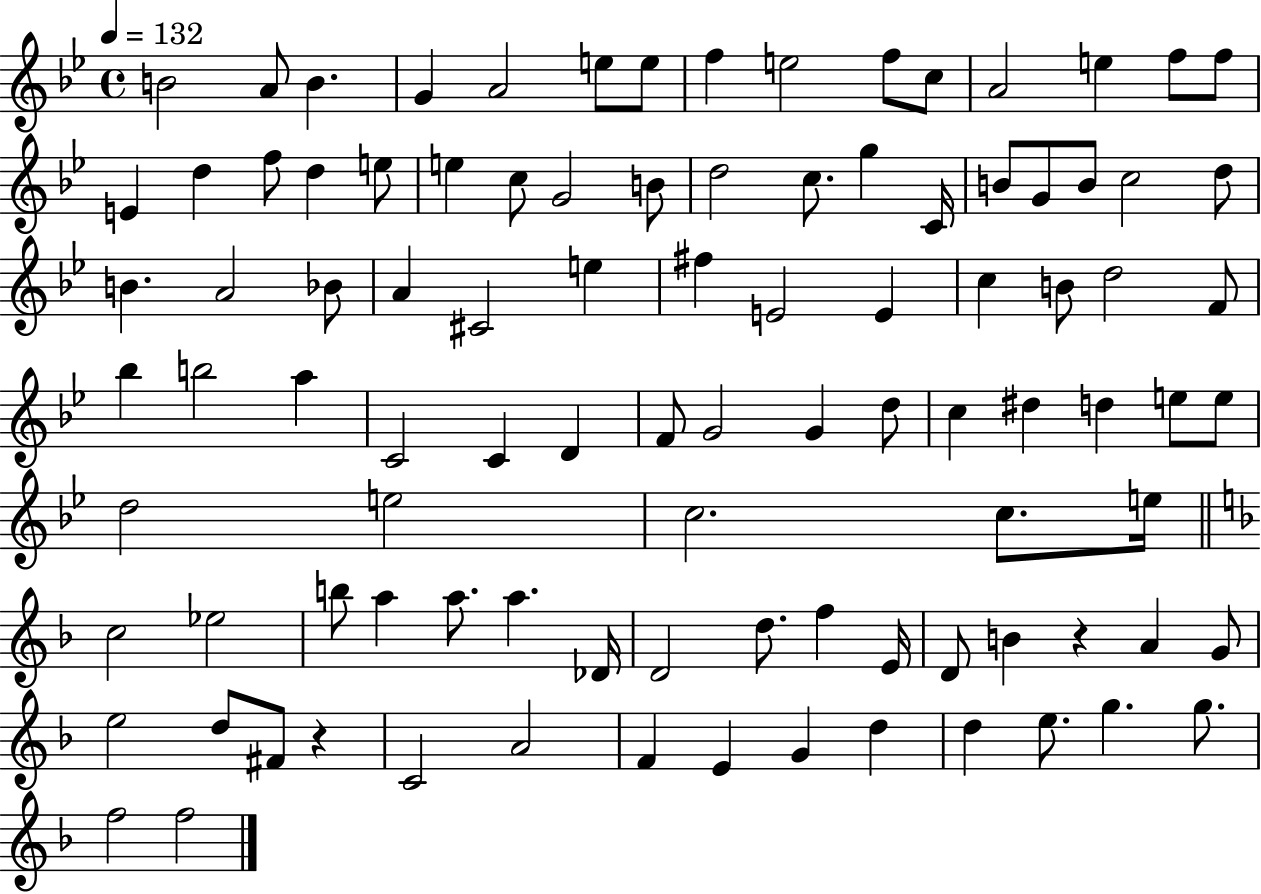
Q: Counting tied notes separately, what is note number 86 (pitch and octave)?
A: A4